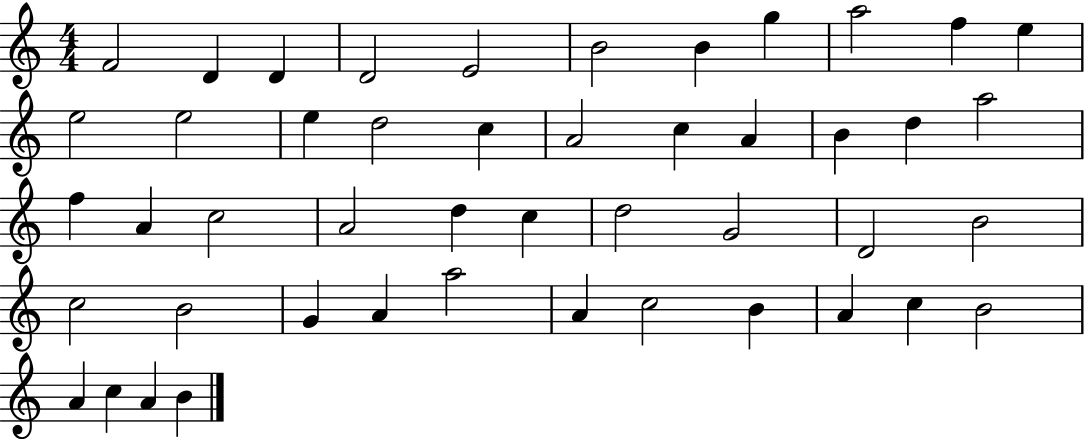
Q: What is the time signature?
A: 4/4